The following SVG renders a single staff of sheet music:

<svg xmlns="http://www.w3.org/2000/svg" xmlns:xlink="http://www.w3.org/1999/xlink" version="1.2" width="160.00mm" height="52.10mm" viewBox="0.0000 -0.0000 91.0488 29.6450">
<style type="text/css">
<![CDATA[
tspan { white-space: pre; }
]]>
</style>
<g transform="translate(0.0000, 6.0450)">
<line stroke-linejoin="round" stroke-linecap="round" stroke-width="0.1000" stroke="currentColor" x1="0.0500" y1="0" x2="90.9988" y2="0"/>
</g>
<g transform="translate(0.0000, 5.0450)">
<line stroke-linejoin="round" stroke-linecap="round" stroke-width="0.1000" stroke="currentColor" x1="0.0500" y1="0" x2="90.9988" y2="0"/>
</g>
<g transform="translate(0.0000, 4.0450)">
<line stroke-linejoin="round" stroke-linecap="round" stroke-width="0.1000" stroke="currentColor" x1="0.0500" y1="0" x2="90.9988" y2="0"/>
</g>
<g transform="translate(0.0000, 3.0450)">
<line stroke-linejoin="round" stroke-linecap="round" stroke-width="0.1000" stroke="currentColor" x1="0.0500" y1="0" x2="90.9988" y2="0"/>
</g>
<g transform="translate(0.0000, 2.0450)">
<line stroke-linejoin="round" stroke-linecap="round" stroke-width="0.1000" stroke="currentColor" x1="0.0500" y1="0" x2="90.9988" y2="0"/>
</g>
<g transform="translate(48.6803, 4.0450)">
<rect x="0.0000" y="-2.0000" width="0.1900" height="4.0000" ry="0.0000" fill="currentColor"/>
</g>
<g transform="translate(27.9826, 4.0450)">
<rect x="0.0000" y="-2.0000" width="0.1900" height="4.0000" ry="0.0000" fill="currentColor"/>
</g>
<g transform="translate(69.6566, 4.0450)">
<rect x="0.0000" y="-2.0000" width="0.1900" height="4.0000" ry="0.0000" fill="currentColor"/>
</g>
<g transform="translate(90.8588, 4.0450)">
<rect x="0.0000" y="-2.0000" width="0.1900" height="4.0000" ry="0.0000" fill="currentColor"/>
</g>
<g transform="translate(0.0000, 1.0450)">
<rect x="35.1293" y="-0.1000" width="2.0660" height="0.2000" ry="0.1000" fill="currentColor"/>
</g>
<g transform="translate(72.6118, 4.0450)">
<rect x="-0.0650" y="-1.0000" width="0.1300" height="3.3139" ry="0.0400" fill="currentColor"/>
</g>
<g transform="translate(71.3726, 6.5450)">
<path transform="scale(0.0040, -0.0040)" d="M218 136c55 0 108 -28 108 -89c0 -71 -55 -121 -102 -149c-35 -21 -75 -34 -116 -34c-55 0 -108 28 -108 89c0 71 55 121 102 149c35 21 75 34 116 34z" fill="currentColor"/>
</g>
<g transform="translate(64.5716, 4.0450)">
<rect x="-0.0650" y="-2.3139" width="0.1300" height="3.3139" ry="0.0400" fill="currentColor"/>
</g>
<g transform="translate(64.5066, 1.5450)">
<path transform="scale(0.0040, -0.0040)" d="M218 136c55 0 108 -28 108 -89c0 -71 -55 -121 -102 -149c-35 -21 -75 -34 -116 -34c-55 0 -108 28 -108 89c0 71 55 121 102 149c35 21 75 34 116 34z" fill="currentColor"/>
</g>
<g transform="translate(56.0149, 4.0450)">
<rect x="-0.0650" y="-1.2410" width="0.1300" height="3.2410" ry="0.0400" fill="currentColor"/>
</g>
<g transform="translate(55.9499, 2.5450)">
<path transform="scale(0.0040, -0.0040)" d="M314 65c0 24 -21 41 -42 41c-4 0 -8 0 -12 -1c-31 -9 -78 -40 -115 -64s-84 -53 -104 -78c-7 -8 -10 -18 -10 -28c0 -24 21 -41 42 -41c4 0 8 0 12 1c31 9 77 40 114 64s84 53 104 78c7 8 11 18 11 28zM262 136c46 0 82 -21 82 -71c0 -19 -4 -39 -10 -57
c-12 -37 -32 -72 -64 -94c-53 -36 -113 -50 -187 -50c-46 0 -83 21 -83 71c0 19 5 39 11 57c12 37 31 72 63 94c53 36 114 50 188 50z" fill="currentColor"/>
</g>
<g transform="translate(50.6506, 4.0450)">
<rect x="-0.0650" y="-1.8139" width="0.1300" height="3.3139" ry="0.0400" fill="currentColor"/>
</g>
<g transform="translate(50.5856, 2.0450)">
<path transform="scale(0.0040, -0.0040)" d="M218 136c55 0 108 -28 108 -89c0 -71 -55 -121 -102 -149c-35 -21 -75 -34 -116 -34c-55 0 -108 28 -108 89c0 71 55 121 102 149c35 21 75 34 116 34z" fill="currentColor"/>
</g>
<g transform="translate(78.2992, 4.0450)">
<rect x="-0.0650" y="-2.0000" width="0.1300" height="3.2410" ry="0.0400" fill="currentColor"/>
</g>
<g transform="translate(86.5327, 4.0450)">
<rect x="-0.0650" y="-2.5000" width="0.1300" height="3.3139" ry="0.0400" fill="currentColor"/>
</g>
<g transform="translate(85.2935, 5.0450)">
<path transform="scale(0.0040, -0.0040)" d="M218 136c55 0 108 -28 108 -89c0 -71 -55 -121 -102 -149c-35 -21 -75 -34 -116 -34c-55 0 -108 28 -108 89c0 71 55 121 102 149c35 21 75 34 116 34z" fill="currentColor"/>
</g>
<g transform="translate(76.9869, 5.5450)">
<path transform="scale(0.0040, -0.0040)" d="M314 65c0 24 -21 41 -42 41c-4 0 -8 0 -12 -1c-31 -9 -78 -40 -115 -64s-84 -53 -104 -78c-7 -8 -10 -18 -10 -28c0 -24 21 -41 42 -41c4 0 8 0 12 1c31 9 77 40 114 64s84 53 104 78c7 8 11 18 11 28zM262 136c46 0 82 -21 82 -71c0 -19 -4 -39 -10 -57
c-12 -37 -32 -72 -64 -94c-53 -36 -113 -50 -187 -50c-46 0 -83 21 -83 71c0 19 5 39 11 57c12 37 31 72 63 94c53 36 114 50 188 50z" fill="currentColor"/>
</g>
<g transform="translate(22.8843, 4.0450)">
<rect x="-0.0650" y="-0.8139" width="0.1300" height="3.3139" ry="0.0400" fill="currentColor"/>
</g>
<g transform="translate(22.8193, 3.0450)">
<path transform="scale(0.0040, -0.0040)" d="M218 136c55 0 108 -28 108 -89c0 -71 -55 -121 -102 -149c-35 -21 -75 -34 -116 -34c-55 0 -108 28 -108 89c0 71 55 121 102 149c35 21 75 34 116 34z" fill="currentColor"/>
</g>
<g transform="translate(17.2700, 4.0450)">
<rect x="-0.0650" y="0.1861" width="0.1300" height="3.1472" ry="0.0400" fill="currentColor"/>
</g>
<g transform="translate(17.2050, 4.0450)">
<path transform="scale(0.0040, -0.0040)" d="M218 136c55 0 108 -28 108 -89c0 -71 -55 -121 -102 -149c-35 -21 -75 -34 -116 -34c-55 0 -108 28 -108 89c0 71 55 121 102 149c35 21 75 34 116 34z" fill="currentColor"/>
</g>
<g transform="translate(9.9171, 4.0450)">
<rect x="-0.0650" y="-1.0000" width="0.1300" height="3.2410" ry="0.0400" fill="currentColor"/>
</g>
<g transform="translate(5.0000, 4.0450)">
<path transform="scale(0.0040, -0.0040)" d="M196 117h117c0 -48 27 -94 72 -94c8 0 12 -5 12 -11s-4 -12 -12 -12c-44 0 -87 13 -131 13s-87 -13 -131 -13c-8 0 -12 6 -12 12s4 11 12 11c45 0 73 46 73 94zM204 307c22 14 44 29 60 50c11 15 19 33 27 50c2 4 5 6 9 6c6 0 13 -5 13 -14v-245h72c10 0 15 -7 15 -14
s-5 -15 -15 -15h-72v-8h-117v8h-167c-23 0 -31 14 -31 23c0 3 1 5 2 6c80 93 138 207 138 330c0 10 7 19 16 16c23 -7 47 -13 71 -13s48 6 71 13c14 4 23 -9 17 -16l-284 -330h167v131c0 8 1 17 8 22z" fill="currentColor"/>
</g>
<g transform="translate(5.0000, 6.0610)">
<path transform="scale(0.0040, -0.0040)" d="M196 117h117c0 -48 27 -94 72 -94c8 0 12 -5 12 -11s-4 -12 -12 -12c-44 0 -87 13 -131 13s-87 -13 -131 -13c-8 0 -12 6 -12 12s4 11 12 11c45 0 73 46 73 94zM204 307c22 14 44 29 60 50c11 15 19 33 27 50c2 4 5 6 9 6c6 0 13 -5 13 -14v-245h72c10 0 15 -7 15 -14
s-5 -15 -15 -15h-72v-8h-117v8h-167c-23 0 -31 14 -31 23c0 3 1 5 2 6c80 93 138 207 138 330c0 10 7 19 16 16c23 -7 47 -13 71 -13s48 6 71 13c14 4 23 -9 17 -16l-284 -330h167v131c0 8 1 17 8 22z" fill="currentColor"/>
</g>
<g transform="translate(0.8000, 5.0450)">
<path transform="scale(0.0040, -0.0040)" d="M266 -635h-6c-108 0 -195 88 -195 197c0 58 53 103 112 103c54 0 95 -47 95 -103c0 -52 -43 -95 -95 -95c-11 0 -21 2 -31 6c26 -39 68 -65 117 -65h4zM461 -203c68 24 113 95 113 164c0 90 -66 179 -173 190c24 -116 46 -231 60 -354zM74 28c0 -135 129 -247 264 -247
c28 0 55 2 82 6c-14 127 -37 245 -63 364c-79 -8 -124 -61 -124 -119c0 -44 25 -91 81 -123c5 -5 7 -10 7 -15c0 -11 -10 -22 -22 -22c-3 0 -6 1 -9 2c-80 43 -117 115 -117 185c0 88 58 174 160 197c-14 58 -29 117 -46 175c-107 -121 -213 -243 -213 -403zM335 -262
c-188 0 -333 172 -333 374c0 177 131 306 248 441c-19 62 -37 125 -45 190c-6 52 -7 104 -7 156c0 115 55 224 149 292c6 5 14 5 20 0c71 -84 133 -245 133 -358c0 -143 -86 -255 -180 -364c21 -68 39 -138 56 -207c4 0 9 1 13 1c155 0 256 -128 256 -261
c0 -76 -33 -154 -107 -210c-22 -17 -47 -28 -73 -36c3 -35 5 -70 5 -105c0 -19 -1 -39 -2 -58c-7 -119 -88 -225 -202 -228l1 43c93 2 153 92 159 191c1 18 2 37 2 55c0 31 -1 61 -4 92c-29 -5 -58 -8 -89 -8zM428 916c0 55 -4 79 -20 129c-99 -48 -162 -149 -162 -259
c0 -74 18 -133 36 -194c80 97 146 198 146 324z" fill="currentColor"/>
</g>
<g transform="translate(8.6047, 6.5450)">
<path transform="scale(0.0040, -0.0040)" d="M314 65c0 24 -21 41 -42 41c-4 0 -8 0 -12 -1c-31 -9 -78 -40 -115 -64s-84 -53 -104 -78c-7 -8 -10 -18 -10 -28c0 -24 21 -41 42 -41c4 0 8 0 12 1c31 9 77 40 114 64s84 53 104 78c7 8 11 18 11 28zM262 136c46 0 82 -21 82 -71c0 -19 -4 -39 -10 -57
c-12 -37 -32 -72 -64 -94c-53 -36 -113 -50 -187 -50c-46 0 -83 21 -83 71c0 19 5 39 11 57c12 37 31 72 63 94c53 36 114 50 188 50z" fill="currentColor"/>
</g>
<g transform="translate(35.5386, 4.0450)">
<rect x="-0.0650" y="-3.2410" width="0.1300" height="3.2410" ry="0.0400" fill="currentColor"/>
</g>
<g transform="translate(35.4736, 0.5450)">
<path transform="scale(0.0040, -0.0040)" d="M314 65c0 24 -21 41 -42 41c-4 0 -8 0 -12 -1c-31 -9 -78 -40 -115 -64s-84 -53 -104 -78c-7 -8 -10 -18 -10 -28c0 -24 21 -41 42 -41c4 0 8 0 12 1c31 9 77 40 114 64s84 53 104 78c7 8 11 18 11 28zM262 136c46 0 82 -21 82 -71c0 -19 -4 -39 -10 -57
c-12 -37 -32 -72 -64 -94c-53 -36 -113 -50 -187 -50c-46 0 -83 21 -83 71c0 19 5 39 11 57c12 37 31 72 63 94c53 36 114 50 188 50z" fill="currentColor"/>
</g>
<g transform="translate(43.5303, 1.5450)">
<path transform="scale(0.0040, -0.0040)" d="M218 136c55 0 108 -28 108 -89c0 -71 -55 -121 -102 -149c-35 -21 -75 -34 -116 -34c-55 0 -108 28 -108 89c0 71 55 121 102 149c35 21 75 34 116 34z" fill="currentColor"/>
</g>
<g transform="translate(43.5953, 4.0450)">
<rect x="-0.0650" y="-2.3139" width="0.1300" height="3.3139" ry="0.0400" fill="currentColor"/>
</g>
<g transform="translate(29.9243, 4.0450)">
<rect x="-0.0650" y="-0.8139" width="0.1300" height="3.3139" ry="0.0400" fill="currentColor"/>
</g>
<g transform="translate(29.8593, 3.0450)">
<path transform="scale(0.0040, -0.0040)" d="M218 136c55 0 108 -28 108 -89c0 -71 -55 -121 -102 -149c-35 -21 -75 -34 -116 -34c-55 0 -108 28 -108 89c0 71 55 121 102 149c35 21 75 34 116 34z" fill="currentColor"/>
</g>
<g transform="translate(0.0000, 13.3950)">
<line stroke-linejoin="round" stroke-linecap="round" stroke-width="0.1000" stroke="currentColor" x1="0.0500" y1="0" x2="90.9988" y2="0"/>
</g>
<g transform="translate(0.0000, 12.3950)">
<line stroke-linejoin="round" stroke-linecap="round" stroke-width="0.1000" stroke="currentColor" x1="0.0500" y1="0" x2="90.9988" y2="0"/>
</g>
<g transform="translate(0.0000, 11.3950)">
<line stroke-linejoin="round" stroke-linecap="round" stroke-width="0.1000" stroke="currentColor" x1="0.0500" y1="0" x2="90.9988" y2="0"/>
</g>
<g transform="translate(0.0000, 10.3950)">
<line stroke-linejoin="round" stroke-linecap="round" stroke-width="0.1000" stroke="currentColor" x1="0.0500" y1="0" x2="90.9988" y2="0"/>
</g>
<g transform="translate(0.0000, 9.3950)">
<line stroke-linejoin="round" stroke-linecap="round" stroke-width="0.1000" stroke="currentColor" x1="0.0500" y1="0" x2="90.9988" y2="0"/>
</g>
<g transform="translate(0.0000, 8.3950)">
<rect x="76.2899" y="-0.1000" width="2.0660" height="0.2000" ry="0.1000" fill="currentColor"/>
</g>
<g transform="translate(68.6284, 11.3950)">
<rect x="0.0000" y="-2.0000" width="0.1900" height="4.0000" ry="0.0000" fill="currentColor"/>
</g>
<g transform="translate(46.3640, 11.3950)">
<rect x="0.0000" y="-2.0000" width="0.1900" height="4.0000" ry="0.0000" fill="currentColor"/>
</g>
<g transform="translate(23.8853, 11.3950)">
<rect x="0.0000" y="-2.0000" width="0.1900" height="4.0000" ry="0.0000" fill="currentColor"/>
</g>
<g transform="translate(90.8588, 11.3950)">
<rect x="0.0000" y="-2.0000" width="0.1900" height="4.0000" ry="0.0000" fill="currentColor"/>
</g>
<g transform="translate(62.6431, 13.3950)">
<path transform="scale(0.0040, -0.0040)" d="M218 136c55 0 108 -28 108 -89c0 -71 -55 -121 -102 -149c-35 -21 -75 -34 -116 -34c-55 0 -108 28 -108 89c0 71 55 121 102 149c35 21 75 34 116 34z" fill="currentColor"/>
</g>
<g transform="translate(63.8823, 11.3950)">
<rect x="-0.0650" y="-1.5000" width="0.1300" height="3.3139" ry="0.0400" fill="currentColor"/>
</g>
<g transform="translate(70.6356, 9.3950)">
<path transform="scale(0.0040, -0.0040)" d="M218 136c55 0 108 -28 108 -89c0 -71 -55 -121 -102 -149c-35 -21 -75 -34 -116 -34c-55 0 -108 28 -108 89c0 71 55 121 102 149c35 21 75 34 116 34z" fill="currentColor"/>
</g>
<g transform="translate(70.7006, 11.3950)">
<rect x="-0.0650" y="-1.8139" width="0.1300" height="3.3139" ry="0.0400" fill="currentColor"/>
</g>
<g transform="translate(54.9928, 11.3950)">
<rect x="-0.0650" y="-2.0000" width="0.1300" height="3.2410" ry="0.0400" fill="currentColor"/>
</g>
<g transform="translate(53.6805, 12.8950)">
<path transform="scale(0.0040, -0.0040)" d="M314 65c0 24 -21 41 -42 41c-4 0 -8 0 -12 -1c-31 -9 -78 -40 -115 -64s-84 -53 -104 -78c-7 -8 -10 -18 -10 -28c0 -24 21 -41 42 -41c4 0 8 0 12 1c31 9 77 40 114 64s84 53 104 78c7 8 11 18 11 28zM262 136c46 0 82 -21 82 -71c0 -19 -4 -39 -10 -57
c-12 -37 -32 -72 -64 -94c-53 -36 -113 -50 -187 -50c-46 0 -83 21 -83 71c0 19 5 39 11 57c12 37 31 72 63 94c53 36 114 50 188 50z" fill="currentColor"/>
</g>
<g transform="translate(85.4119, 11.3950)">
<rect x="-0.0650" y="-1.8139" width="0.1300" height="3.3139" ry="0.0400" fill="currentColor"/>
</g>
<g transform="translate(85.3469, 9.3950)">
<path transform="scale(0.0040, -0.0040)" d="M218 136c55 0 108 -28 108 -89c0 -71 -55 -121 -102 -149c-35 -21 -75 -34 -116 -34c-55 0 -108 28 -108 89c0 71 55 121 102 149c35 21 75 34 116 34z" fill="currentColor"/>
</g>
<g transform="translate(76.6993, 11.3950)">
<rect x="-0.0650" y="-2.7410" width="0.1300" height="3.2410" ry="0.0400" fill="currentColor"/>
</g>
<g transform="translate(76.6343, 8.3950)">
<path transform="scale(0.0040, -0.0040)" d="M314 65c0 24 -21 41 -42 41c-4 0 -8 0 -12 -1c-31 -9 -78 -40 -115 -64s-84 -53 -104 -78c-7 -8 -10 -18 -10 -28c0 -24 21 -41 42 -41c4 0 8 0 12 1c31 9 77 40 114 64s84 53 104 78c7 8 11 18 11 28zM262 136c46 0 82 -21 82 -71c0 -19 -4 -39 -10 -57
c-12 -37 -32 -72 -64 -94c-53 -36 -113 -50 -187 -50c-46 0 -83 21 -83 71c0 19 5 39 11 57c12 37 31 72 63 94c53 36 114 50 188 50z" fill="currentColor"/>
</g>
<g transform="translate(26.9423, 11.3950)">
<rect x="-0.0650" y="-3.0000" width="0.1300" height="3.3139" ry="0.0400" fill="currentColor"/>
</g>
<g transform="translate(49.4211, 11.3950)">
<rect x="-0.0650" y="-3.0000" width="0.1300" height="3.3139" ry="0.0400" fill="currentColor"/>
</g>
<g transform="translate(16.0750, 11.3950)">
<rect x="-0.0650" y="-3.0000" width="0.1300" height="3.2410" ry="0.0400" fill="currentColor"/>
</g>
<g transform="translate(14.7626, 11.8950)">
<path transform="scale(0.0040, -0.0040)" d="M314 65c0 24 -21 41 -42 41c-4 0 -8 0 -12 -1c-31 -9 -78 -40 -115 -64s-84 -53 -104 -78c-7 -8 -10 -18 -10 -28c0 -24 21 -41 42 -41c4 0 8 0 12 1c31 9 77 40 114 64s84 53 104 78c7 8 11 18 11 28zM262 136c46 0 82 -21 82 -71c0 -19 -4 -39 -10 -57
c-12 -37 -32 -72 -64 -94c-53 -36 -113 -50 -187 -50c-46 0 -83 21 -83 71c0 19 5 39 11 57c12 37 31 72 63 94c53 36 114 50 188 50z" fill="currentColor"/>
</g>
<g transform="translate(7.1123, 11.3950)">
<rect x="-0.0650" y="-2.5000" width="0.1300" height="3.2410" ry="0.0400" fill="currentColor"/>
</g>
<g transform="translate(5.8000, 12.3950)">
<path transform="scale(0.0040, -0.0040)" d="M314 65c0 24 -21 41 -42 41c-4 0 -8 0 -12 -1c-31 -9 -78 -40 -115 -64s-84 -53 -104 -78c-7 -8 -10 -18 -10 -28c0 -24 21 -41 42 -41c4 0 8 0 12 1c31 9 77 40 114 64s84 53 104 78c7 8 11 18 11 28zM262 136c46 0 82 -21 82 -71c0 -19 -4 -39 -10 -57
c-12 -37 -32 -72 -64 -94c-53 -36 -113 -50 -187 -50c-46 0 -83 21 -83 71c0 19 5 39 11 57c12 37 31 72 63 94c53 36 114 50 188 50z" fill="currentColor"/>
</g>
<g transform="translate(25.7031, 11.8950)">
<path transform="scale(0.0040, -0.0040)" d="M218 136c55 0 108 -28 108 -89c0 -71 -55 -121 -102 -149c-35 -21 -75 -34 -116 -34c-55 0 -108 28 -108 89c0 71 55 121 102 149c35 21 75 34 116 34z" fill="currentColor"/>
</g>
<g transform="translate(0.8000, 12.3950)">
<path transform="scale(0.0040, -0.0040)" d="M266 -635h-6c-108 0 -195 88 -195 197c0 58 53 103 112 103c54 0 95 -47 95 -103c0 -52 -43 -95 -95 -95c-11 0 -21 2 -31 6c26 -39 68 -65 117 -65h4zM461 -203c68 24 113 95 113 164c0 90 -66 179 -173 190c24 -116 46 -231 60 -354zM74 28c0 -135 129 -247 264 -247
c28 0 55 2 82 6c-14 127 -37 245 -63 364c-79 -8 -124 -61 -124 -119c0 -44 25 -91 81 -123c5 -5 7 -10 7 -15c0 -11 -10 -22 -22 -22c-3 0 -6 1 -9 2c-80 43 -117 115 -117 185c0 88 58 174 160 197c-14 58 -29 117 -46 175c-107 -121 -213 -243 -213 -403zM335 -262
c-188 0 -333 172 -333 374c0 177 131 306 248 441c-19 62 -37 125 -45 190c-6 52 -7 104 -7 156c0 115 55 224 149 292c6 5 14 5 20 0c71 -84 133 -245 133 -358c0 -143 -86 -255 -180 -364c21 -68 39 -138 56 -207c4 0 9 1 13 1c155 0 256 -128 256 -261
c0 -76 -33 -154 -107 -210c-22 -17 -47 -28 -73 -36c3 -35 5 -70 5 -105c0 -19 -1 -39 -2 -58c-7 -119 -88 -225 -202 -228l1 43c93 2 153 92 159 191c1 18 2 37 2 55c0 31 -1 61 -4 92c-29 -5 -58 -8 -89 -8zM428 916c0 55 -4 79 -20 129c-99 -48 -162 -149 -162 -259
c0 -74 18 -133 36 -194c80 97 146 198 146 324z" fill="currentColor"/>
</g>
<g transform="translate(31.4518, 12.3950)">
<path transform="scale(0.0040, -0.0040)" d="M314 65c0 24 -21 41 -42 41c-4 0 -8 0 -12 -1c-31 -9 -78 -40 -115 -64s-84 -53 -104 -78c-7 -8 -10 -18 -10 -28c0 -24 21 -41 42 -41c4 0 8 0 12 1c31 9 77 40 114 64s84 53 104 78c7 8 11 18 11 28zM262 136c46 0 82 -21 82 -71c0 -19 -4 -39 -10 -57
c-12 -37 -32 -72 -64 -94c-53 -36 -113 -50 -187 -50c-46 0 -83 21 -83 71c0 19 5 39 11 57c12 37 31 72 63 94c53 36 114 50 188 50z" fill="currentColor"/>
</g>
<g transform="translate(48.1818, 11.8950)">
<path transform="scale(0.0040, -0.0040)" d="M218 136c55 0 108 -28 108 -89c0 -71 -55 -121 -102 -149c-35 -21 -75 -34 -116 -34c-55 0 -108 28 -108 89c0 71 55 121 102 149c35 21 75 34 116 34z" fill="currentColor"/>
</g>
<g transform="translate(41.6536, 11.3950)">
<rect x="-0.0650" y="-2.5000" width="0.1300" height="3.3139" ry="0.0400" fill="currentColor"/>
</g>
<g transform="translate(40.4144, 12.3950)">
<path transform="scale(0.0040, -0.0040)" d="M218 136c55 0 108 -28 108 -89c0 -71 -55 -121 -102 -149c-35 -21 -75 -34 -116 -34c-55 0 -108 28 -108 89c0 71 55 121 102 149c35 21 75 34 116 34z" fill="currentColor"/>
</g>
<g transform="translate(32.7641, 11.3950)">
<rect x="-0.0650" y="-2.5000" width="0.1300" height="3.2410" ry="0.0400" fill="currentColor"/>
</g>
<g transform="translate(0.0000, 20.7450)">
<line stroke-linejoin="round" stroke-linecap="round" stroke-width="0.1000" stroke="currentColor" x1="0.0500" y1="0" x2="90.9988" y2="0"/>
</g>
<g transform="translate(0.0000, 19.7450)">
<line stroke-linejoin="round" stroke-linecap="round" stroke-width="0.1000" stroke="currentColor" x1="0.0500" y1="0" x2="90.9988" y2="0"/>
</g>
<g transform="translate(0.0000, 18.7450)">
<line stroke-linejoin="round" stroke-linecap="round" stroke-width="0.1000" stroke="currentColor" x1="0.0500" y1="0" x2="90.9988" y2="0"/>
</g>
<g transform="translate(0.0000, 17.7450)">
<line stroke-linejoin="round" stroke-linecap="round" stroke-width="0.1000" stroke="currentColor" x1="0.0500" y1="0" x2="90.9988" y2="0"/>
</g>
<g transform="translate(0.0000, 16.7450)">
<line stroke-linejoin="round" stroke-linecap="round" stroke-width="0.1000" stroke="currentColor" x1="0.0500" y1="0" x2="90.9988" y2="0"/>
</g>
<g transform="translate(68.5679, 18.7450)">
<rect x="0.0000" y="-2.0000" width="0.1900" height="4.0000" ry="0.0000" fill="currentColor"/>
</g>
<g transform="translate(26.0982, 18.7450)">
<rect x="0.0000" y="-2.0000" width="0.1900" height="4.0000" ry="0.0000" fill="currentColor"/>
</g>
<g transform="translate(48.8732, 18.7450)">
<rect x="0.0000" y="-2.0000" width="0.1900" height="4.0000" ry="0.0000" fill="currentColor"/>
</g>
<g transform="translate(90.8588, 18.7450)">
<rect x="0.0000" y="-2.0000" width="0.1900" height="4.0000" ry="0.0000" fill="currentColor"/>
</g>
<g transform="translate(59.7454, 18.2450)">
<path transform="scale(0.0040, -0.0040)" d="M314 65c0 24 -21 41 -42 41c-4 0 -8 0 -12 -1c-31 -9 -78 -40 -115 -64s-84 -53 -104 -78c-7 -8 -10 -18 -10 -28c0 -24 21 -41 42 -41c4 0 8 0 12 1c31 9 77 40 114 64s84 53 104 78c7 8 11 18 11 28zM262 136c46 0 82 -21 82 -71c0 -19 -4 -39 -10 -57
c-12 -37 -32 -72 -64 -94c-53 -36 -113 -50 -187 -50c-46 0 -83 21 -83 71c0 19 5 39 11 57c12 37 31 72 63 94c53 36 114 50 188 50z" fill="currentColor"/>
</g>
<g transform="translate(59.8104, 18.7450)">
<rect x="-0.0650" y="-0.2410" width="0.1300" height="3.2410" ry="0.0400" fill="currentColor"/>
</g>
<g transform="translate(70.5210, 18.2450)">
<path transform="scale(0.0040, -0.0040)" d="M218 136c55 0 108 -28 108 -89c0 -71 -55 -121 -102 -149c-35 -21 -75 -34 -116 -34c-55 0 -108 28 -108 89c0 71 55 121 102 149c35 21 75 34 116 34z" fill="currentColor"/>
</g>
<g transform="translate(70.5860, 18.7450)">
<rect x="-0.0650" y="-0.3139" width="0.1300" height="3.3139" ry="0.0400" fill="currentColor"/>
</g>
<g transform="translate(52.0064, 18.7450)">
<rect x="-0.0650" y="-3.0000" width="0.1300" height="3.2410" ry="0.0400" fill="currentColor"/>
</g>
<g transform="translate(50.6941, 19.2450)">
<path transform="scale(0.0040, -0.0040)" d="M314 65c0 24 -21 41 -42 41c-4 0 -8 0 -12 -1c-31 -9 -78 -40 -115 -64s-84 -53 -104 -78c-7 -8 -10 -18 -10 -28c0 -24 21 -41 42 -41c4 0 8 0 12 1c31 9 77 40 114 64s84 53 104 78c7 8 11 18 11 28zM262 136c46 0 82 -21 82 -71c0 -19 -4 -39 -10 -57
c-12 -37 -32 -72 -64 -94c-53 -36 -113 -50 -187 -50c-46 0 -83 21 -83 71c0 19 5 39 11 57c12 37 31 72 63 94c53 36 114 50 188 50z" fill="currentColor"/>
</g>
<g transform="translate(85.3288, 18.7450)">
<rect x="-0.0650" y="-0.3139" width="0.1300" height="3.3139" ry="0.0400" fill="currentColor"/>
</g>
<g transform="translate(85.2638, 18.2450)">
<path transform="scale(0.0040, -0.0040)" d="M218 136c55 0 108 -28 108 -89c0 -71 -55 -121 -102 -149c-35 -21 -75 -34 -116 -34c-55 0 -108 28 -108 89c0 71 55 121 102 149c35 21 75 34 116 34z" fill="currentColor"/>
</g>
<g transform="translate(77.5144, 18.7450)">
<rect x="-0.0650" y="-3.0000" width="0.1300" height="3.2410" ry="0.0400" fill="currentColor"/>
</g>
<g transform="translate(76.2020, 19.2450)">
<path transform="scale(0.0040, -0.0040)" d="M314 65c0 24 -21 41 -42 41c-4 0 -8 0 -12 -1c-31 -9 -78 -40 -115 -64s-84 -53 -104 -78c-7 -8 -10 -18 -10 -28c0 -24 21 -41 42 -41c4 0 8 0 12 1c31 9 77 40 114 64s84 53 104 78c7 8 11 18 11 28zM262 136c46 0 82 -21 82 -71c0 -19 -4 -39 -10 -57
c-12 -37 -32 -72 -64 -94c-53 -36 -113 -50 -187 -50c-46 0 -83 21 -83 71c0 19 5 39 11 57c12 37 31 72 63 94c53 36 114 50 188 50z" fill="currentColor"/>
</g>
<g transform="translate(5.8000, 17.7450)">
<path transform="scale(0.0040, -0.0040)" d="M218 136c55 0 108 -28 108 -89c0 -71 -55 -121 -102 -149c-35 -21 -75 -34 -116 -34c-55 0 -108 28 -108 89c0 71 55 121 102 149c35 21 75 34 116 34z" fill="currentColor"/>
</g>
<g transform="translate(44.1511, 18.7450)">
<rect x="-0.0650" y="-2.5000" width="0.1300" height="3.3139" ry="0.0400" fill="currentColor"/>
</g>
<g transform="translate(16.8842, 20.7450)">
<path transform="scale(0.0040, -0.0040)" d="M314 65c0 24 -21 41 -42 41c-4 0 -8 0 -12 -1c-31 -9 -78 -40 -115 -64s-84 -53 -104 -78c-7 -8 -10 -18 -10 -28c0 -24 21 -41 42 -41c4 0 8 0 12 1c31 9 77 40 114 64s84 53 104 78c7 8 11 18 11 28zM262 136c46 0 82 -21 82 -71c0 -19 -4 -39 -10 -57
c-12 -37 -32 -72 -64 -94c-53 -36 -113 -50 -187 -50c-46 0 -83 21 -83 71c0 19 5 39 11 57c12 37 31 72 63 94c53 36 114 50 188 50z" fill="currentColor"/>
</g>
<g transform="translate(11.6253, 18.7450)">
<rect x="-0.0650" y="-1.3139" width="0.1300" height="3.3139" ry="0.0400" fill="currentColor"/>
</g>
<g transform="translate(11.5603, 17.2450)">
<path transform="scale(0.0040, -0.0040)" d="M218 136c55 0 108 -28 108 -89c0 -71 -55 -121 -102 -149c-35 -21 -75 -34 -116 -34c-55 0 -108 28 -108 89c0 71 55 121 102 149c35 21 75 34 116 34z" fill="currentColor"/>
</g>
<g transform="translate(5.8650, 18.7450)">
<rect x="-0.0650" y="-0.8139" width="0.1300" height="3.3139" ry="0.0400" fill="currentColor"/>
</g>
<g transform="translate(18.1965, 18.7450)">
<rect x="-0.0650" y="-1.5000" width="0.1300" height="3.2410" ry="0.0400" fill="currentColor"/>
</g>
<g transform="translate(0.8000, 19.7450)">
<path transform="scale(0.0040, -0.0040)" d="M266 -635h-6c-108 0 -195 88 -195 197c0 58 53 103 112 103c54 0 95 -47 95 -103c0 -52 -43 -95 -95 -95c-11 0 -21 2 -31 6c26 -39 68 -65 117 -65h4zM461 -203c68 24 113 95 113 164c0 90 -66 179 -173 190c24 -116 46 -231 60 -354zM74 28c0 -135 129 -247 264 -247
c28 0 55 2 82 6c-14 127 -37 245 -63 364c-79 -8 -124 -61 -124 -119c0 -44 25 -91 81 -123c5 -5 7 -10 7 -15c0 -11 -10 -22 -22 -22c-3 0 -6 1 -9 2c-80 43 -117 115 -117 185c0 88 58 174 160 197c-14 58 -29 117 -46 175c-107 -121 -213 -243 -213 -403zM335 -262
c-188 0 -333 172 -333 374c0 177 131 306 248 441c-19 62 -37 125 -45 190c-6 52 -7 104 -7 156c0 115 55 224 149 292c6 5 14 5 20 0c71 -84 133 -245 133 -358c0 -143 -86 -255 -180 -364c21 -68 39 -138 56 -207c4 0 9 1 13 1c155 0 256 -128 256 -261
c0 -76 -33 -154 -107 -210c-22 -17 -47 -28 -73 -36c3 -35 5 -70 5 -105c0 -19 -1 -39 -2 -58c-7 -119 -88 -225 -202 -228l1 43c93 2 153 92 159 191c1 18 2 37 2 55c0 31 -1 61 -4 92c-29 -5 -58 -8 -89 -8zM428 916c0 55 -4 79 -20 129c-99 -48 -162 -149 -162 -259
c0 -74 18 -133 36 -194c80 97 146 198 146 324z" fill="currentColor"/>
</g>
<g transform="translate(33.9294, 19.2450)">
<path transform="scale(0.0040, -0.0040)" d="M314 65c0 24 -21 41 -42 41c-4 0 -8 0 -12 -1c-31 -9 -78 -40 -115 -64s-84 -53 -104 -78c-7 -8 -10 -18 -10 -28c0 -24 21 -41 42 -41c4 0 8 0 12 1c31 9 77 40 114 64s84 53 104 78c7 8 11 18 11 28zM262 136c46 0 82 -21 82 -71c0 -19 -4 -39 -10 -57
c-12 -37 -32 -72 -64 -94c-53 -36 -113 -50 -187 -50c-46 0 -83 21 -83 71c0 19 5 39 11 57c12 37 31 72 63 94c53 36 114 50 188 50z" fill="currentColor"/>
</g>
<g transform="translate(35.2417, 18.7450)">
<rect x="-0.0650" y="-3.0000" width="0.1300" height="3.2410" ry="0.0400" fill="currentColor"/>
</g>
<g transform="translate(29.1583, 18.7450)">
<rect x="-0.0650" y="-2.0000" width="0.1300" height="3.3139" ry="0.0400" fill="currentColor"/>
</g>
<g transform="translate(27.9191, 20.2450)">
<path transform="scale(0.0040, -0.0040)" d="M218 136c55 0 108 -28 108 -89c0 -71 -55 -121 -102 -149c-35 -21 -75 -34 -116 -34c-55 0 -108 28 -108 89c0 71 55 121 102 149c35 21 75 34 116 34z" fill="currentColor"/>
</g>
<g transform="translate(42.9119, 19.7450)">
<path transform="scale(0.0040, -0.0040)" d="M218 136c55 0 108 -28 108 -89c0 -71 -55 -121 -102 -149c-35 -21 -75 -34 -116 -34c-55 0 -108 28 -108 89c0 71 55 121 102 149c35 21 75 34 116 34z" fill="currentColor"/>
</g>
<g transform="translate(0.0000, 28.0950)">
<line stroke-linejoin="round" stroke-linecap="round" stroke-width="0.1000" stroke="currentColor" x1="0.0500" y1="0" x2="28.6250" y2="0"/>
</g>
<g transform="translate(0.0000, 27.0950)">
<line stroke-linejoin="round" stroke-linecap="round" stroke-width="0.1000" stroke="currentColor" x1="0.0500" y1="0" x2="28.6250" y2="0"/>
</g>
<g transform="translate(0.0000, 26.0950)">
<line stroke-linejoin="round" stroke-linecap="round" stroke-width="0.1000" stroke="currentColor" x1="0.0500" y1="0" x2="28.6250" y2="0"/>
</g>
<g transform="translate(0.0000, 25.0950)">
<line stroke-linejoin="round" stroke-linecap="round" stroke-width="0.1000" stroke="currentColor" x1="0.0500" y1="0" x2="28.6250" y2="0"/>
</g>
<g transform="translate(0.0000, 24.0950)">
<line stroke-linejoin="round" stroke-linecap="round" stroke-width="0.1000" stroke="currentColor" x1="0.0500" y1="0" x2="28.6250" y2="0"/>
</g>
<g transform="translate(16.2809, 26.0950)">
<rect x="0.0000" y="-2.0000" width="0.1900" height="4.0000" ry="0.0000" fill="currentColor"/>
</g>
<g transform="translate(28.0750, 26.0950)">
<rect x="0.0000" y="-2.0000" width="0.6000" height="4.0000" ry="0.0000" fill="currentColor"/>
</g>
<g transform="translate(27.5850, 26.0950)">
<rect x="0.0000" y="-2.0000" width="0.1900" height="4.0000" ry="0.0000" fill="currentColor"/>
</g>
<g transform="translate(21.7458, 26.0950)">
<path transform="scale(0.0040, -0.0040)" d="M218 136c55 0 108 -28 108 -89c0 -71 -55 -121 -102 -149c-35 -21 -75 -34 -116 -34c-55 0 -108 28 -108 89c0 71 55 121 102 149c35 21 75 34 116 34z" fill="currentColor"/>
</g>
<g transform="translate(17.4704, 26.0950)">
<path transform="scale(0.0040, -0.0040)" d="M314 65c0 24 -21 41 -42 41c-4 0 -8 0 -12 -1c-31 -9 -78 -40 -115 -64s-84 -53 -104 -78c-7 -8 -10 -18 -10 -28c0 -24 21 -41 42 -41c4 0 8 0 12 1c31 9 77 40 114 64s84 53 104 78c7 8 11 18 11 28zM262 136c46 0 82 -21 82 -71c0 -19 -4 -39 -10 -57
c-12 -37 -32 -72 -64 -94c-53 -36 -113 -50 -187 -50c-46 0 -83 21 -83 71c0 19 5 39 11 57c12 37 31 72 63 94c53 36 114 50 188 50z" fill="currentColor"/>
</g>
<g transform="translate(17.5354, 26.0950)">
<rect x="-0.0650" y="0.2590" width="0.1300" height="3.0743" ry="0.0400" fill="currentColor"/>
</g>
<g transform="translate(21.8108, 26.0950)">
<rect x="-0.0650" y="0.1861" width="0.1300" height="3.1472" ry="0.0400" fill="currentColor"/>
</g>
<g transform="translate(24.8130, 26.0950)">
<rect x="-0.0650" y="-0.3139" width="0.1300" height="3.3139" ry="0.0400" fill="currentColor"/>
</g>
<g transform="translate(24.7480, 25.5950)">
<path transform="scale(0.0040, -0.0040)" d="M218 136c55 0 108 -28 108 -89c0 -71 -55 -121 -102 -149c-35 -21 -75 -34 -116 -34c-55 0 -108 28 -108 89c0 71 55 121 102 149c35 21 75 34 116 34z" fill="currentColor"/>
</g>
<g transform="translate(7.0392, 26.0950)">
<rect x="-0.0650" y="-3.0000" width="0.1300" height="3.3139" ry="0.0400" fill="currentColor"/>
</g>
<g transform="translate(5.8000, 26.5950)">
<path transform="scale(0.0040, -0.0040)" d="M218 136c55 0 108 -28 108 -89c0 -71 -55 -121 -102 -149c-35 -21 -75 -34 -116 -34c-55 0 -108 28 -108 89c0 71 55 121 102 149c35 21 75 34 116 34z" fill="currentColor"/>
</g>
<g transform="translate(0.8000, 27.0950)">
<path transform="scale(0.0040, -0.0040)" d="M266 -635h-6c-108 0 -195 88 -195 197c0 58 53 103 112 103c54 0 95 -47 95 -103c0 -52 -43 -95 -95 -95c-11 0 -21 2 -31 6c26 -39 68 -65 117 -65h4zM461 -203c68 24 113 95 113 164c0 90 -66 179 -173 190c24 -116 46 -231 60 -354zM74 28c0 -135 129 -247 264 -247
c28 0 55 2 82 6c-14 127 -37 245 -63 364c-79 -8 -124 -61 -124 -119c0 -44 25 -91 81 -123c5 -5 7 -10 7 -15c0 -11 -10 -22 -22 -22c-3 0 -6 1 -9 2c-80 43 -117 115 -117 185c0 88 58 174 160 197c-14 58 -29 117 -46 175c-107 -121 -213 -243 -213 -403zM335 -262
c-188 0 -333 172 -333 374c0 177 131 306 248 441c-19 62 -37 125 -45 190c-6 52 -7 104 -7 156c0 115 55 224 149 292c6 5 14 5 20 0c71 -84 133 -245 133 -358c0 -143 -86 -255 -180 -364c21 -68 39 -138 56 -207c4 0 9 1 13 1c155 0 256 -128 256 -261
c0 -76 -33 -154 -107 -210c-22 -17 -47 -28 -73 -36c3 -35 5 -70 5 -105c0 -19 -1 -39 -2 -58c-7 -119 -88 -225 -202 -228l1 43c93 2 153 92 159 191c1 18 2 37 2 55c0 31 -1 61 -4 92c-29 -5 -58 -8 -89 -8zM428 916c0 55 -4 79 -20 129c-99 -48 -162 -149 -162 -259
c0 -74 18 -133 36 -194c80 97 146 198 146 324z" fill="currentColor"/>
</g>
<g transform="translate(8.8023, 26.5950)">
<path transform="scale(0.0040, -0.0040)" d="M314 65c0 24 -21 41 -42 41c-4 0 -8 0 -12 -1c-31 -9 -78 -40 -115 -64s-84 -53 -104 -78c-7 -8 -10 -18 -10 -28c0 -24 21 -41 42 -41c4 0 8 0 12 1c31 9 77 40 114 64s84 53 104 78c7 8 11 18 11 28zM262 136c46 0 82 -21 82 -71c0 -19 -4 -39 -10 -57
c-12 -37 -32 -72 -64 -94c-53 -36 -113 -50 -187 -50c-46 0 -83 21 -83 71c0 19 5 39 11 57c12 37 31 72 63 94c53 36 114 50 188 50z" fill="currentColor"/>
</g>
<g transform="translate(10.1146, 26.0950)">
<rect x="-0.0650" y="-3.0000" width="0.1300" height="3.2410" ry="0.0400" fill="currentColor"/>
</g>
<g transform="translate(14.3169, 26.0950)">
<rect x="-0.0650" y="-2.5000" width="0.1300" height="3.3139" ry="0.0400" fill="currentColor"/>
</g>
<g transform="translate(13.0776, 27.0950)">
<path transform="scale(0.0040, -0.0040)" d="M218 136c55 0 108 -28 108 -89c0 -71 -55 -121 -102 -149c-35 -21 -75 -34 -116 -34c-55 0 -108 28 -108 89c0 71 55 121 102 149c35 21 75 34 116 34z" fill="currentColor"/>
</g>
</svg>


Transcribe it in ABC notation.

X:1
T:
M:4/4
L:1/8
K:C
D4 B2 d2 | d2 b4 g2 | f2 e4 g2 | D2 F4 G2 |
G4 A4 | A2 G4 G2 | A2 F4 E2 | f2 a4 f2 |
d2 e2 E4 | F2 A4 G2 | A4 c4 | c2 A4 c2 |
A2 A4 G2 | B4 B2 c2 |]